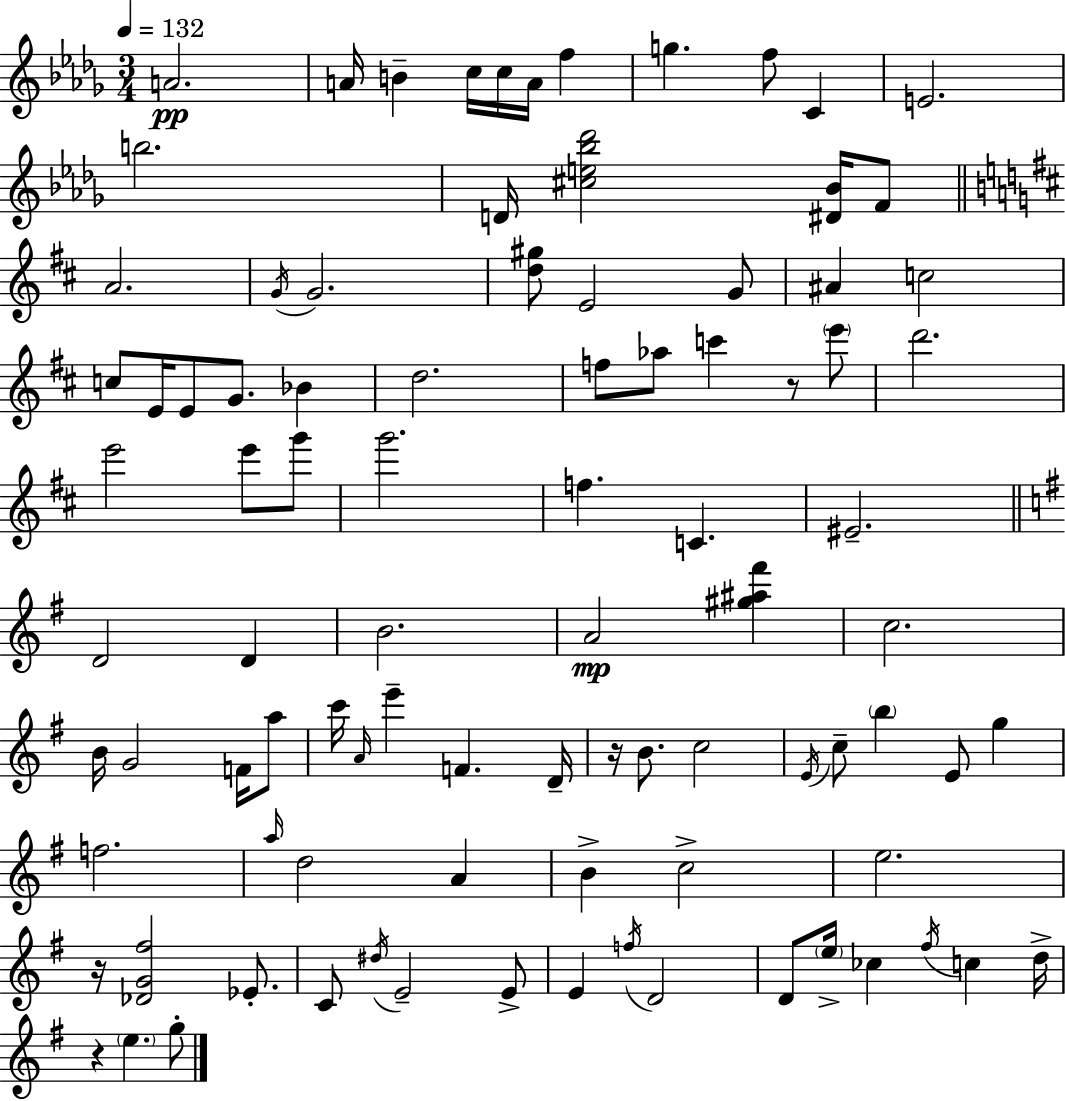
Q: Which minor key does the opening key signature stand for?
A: Bb minor